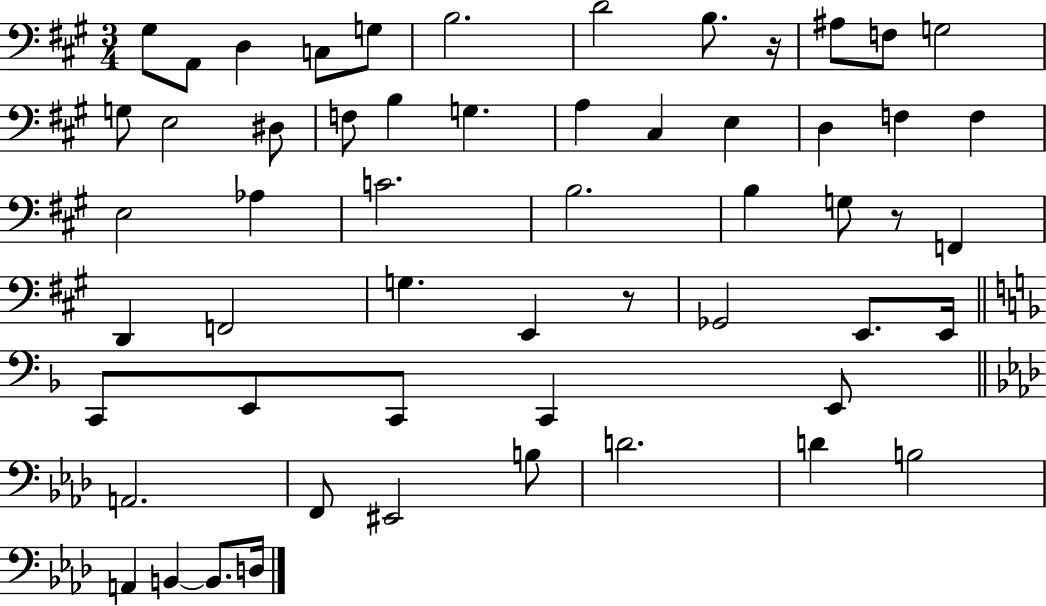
{
  \clef bass
  \numericTimeSignature
  \time 3/4
  \key a \major
  gis8 a,8 d4 c8 g8 | b2. | d'2 b8. r16 | ais8 f8 g2 | \break g8 e2 dis8 | f8 b4 g4. | a4 cis4 e4 | d4 f4 f4 | \break e2 aes4 | c'2. | b2. | b4 g8 r8 f,4 | \break d,4 f,2 | g4. e,4 r8 | ges,2 e,8. e,16 | \bar "||" \break \key f \major c,8 e,8 c,8 c,4 e,8 | \bar "||" \break \key aes \major a,2. | f,8 eis,2 b8 | d'2. | d'4 b2 | \break a,4 b,4~ b,8. d16 | \bar "|."
}